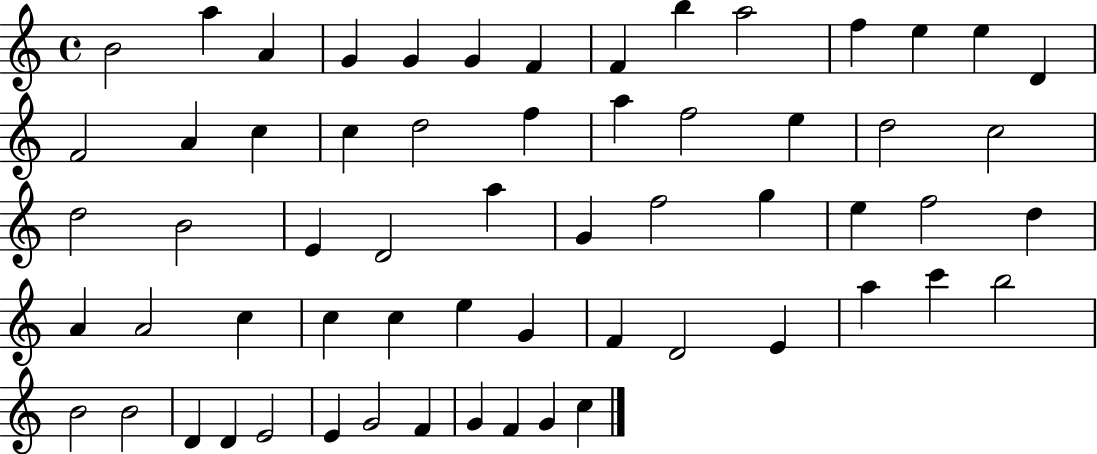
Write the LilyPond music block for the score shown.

{
  \clef treble
  \time 4/4
  \defaultTimeSignature
  \key c \major
  b'2 a''4 a'4 | g'4 g'4 g'4 f'4 | f'4 b''4 a''2 | f''4 e''4 e''4 d'4 | \break f'2 a'4 c''4 | c''4 d''2 f''4 | a''4 f''2 e''4 | d''2 c''2 | \break d''2 b'2 | e'4 d'2 a''4 | g'4 f''2 g''4 | e''4 f''2 d''4 | \break a'4 a'2 c''4 | c''4 c''4 e''4 g'4 | f'4 d'2 e'4 | a''4 c'''4 b''2 | \break b'2 b'2 | d'4 d'4 e'2 | e'4 g'2 f'4 | g'4 f'4 g'4 c''4 | \break \bar "|."
}